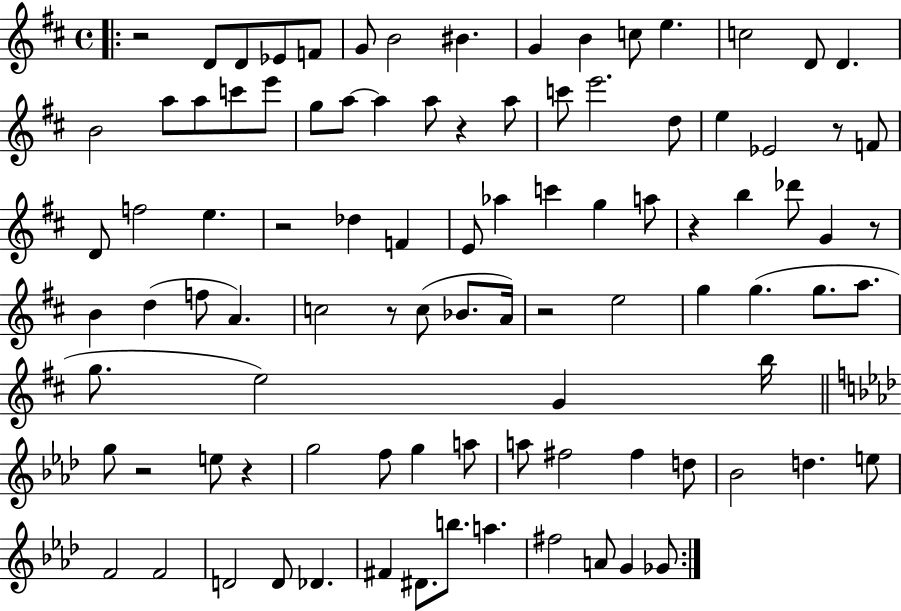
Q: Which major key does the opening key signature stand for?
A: D major